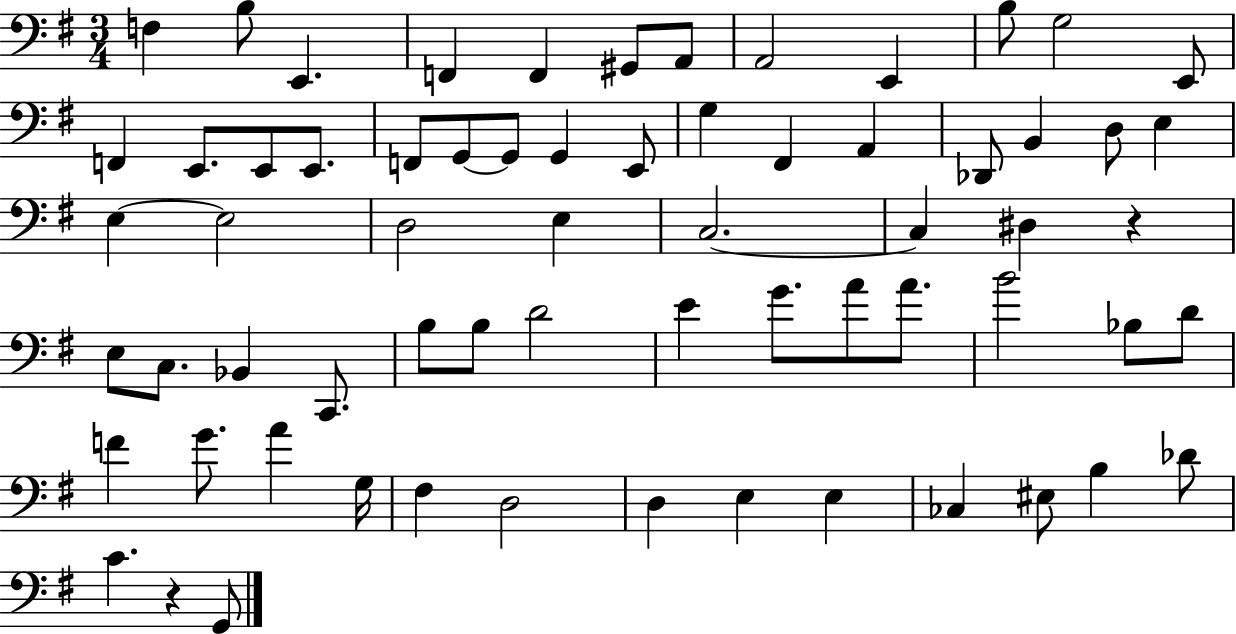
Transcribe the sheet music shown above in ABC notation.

X:1
T:
M:3/4
L:1/8
K:G clef=bass
=F,2 B, E,,3 | =F,,2 =F,,2 ^G,, A,, | A,,4 E,,2 | B, G,4 E,, |
=F,,2 E,,3/2 E,, E,,3/2 | =F,, G,,- G,, G,,2 E,, | G,2 F,,2 A,,2 | _D,, B,,2 =D, E,2 |
E,2- E,4 | D,4 E,2 | C,6- | C,2 ^D,2 z2 |
E, C,3/2 _B,,2 C,,3/2 | B, B, D4 | E2 G3/2 A A3/2 | B4 _B, D |
=F2 G3/2 A2 G,/2 | F,2 D,4 | D,2 E,2 E,2 | _C,2 ^E, B,2 _D |
C3 z2 G,, |]